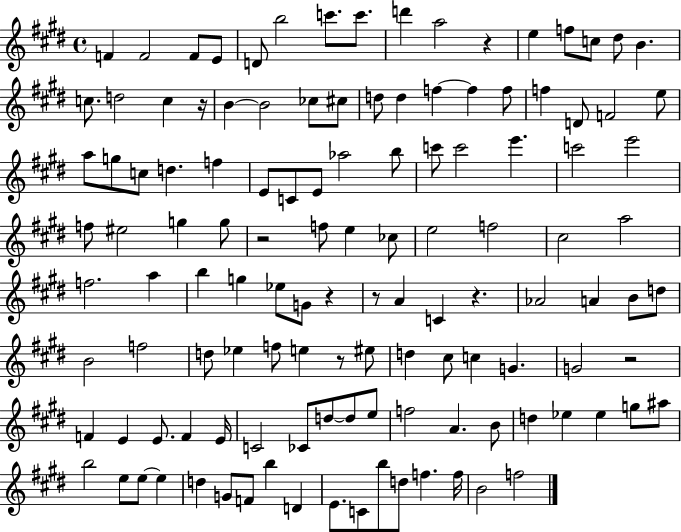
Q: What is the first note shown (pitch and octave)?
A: F4